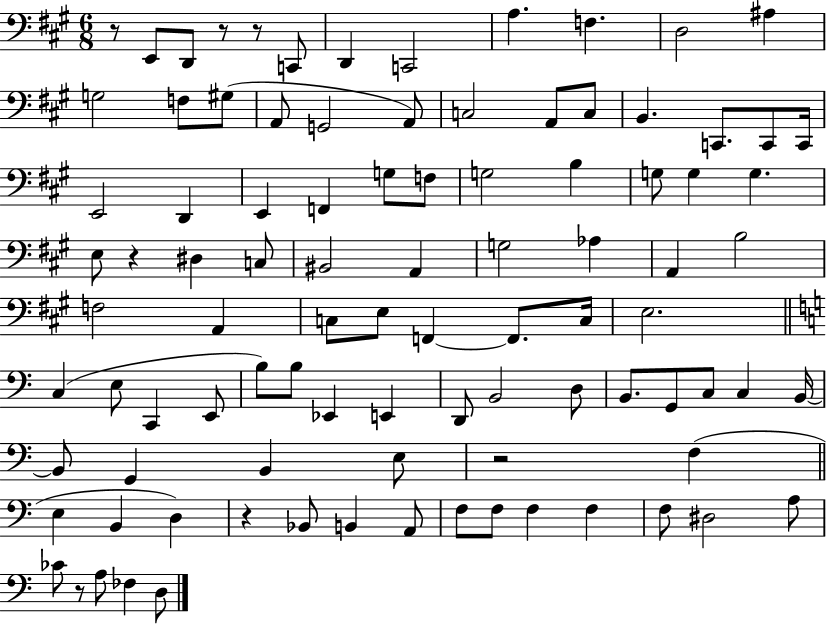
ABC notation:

X:1
T:
M:6/8
L:1/8
K:A clef=bass
z E,, D,, z z =C,, | D,,2 =C,,4 | A,3 =F,3 | D,4 ^A,2 |
=G,4 =F, (^G, | A,, =G,,4 A,,) | =C,4 A,, =C, | B,,3 =C,,3/2 =C,, =C,,/2 |
E,,4 D,,2 | E,,2 =F,,2 =G, =F, | =G,4 B,2 | =G, =G,2 =G,3 |
E, z2 ^D,2 =C, | ^B,,4 A,,2 | =G,4 _A,2 | A,,2 B,4 |
=F,4 A,,2 | =C, E, =F,,2- =F,,3/2 =C,/2 | E,6 ||
K:C clef=bass
(C,2 E, C,,2 E,, | B,) B, _E,,2 =E,,2 | D,, B,,4 D, | B,,3/2 G,, C, C,2 B,,/2- |
B,, G,,2 B,,2 E, | z4 (F,2 ||
K:C clef=bass
E,2 B,,2 D,2) | z2 _B,, =B,,2 A,, | F, F, F,2 F,2 | F, ^D,4 A, |
_C z A, _F,2 D, |]